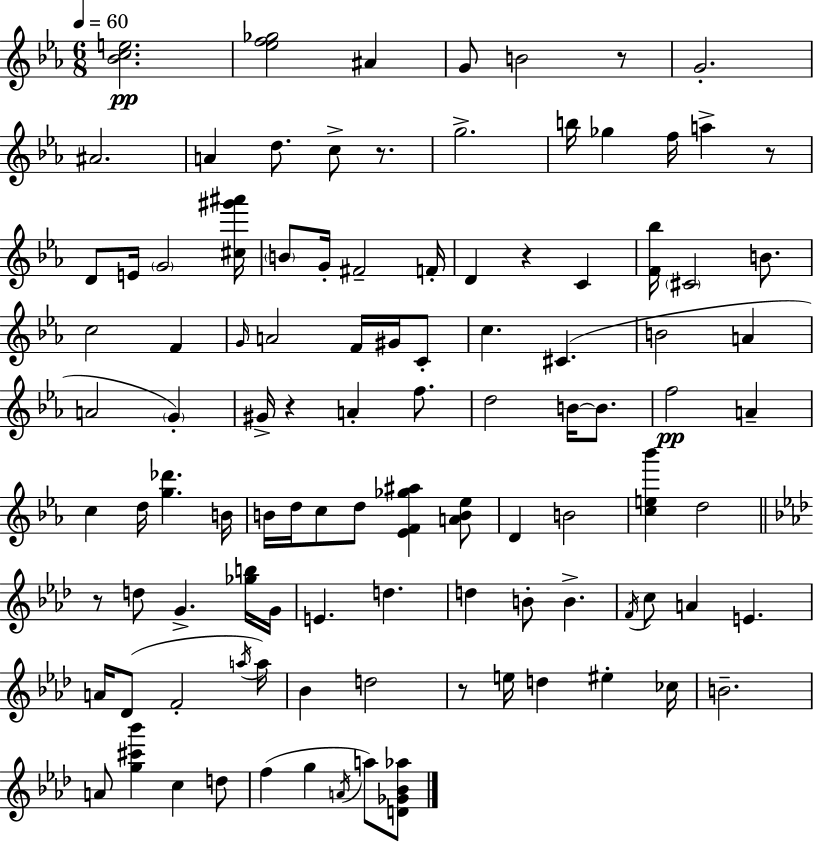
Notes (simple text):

[Bb4,C5,E5]/h. [Eb5,F5,Gb5]/h A#4/q G4/e B4/h R/e G4/h. A#4/h. A4/q D5/e. C5/e R/e. G5/h. B5/s Gb5/q F5/s A5/q R/e D4/e E4/s G4/h [C#5,G#6,A#6]/s B4/e G4/s F#4/h F4/s D4/q R/q C4/q [F4,Bb5]/s C#4/h B4/e. C5/h F4/q {G4/s} A4/h F4/s G#4/s C4/e C5/q. C#4/q. B4/h A4/q A4/h G4/q G#4/s R/q A4/q F5/e. D5/h B4/s B4/e. F5/h A4/q C5/q D5/s [G5,Db6]/q. B4/s B4/s D5/s C5/e D5/e [Eb4,F4,Gb5,A#5]/q [A4,B4,Eb5]/e D4/q B4/h [C5,E5,Bb6]/q D5/h R/e D5/e G4/q. [Gb5,B5]/s G4/s E4/q. D5/q. D5/q B4/e B4/q. {F4/s} C5/e A4/q E4/q. A4/s Db4/e F4/h {A5/s} A5/s Bb4/q D5/h R/e E5/s D5/q E#5/q Cb5/s B4/h. A4/e [G5,C#6,Bb6]/q C5/q D5/e F5/q G5/q {A4/s} A5/e [D4,Gb4,Bb4,Ab5]/e